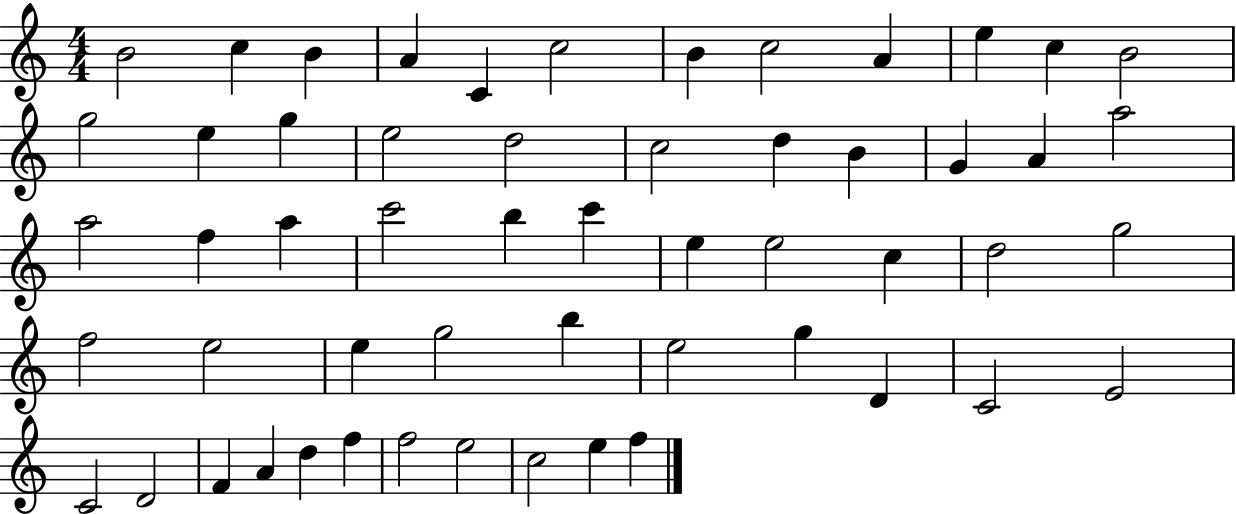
{
  \clef treble
  \numericTimeSignature
  \time 4/4
  \key c \major
  b'2 c''4 b'4 | a'4 c'4 c''2 | b'4 c''2 a'4 | e''4 c''4 b'2 | \break g''2 e''4 g''4 | e''2 d''2 | c''2 d''4 b'4 | g'4 a'4 a''2 | \break a''2 f''4 a''4 | c'''2 b''4 c'''4 | e''4 e''2 c''4 | d''2 g''2 | \break f''2 e''2 | e''4 g''2 b''4 | e''2 g''4 d'4 | c'2 e'2 | \break c'2 d'2 | f'4 a'4 d''4 f''4 | f''2 e''2 | c''2 e''4 f''4 | \break \bar "|."
}